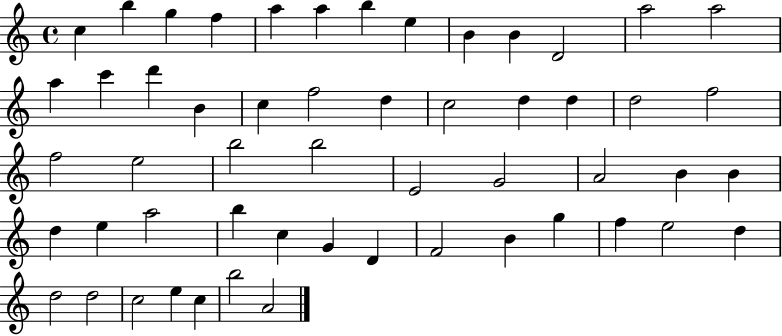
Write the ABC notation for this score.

X:1
T:
M:C
L:1/8
K:C
c2 b2 g2 f2 | a2 a2 b2 e2 | B2 B2 D4 | a4 a4 |
a2 c'2 d'2 B2 | c2 f4 d2 | c4 d2 d2 | d4 f4 |
f4 e4 | b4 b4 | E4 G4 | A4 B2 B2 |
d2 e2 a4 | b2 c2 G2 D2 | F4 B2 g2 | f2 e4 d2 |
d4 d4 | c4 e2 c2 | b4 A4 |]